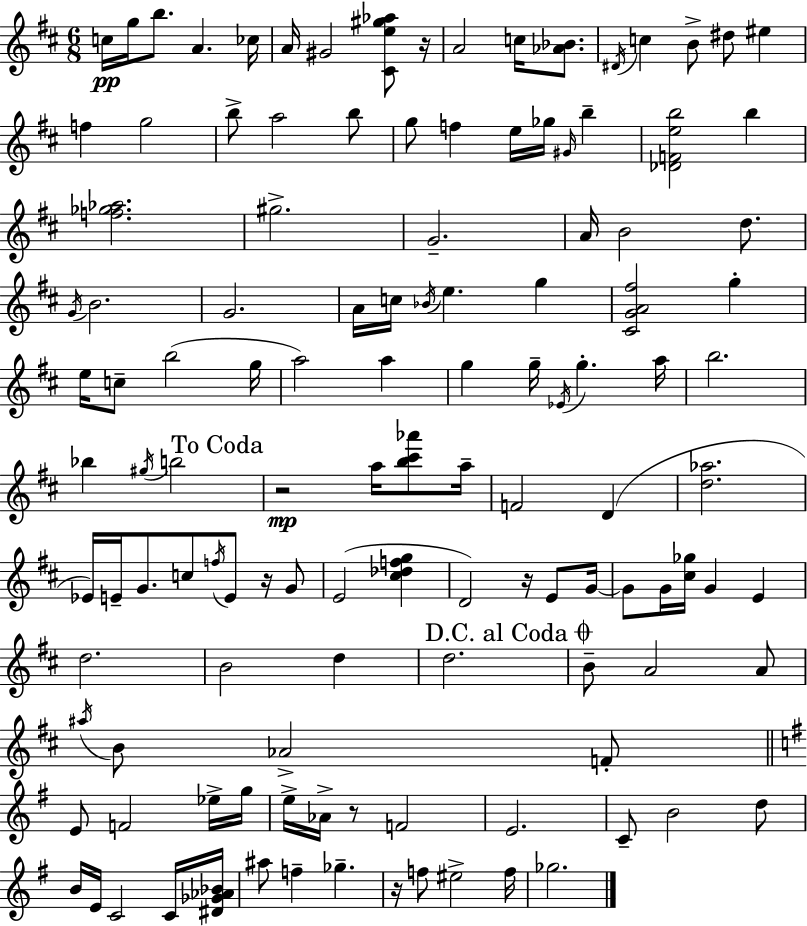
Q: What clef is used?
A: treble